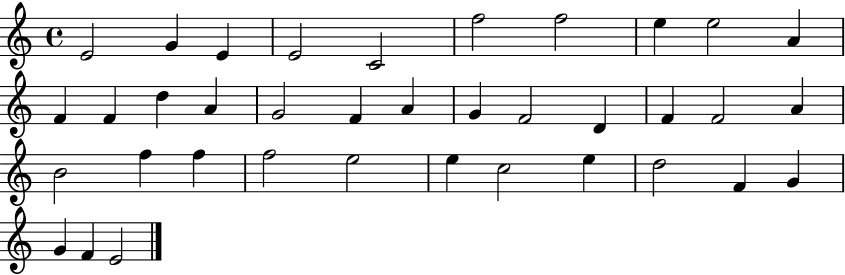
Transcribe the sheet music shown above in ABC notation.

X:1
T:
M:C
L:1/8
K:C
E4 G2 E2 | E4 C4 | f4 f4 | e2 e4 A2 |
F2 F2 d2 A2 | G4 F2 A2 | G2 F4 D2 | F2 F4 A2 |
B4 f2 f2 | f4 e4 | e2 c4 e2 | d4 F2 G2 |
G2 F2 E4 |]